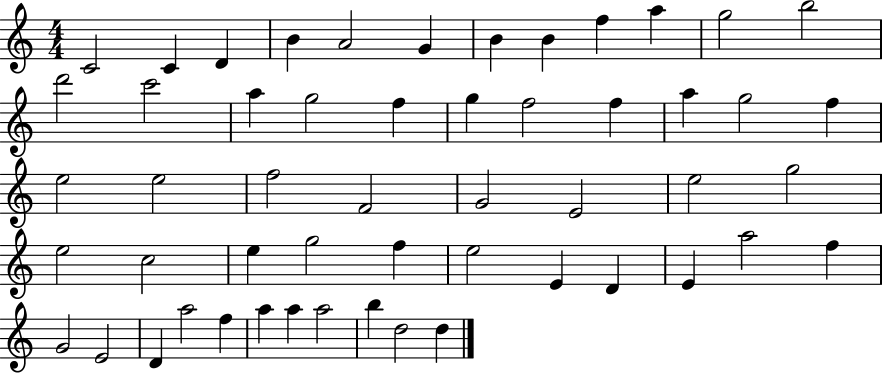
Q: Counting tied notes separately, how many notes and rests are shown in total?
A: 53